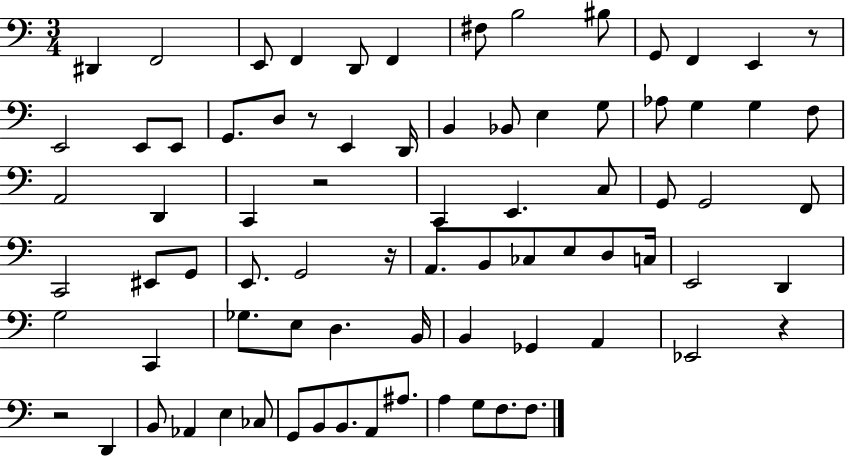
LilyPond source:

{
  \clef bass
  \numericTimeSignature
  \time 3/4
  \key c \major
  dis,4 f,2 | e,8 f,4 d,8 f,4 | fis8 b2 bis8 | g,8 f,4 e,4 r8 | \break e,2 e,8 e,8 | g,8. d8 r8 e,4 d,16 | b,4 bes,8 e4 g8 | aes8 g4 g4 f8 | \break a,2 d,4 | c,4 r2 | c,4 e,4. c8 | g,8 g,2 f,8 | \break c,2 eis,8 g,8 | e,8. g,2 r16 | a,8. b,8 ces8 e8 d8 c16 | e,2 d,4 | \break g2 c,4 | ges8. e8 d4. b,16 | b,4 ges,4 a,4 | ees,2 r4 | \break r2 d,4 | b,8 aes,4 e4 ces8 | g,8 b,8 b,8. a,8 ais8. | a4 g8 f8. f8. | \break \bar "|."
}